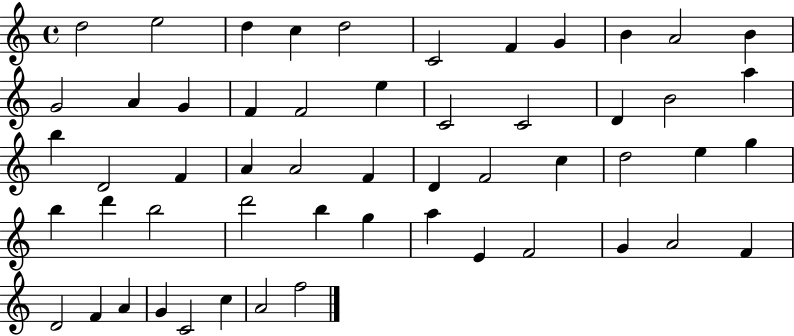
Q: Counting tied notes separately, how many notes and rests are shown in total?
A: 54